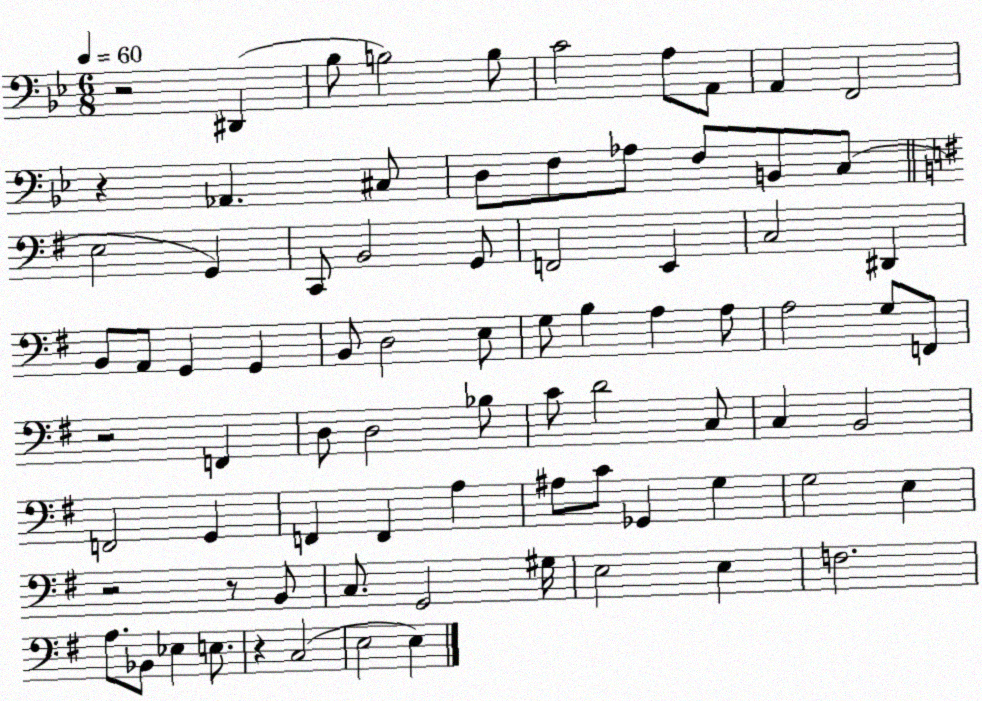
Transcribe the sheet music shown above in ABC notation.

X:1
T:
M:6/8
L:1/8
Q:1/4=60
K:Bb clef=bass
z4 (^D,,2 | B, =B,4) =B, | C4 A, A,, | A,,2 F,,4 |
z2 _A,,3 ^C, | D, F, _A, F, =B,, (C, ||
K:Em clef=bass
E,4 G,,2) | C,, B,,4 G,, | =F,,4 E,,2 | C,4 ^D,,2 |
B,, A,, G,,2 G,,2 | B,, D,4 E, | G, B,2 A,2 A, | A,4 G, =F,, |
z4 =F,,2 | D, D,4 _B, | C D4 C, | C,2 B,,4 |
=F,,4 G,,2 | =F,,2 =F,,2 A,2 | ^A, C _G,,2 =G,2 | G,4 E,2 |
z4 z B,, | C,3/2 G,,4 ^G,/2 | E,4 E,2 | =F,6 |
A,3/2 _B,, _E,2 =E,3/2 | z2 (C,4 | E,4 E,2) |]